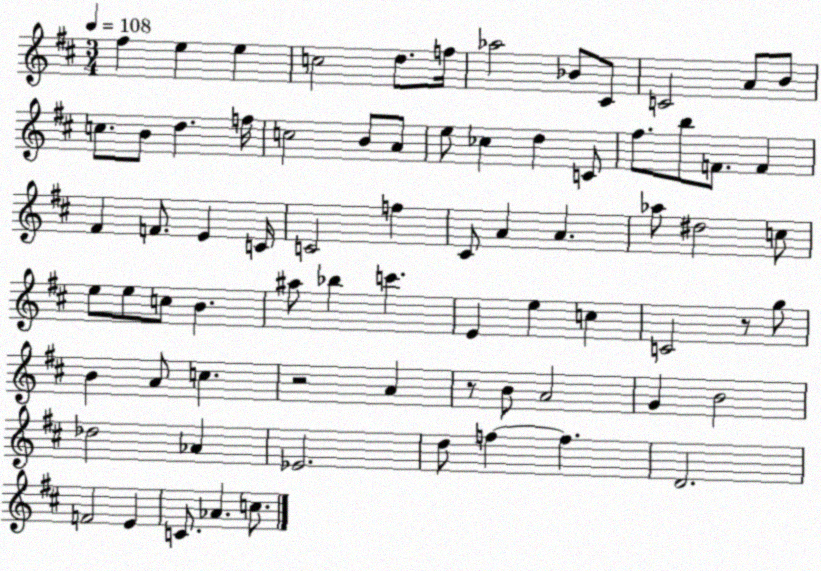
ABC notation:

X:1
T:
M:3/4
L:1/8
Q:1/4=108
K:D
f2 e2 e2 | =c4 d3/2 =f/2 | _a4 _B C | =C4 A B |
=c3/2 B d3 =f/2 | =c4 B A | e _c2 d2 =C | f3/2 b =F3/2 =F2 |
F2 =F3/2 E2 =C/2 | =C4 =f2 | C A2 A3 | _a ^d4 =c |
e e =c B3 | ^a _b2 =c'3 | E2 e2 =c2 | =C4 z g |
B2 A =c3 | z4 A2 | z B A4 | G2 B4 |
_d4 _A2 | _E6 | d =f2- =f3 | D6 |
=F4 E2 | =C3/2 _A3 =c3/2 |]